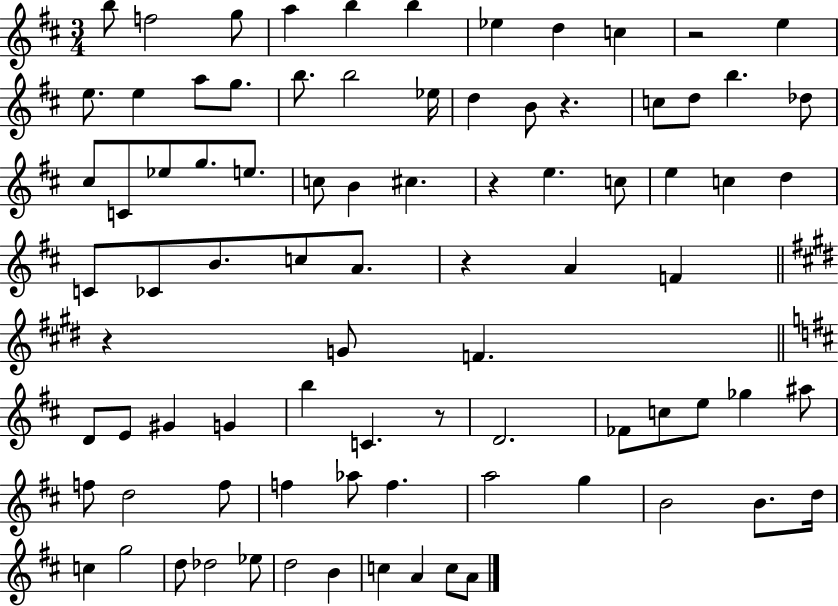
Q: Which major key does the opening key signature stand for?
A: D major